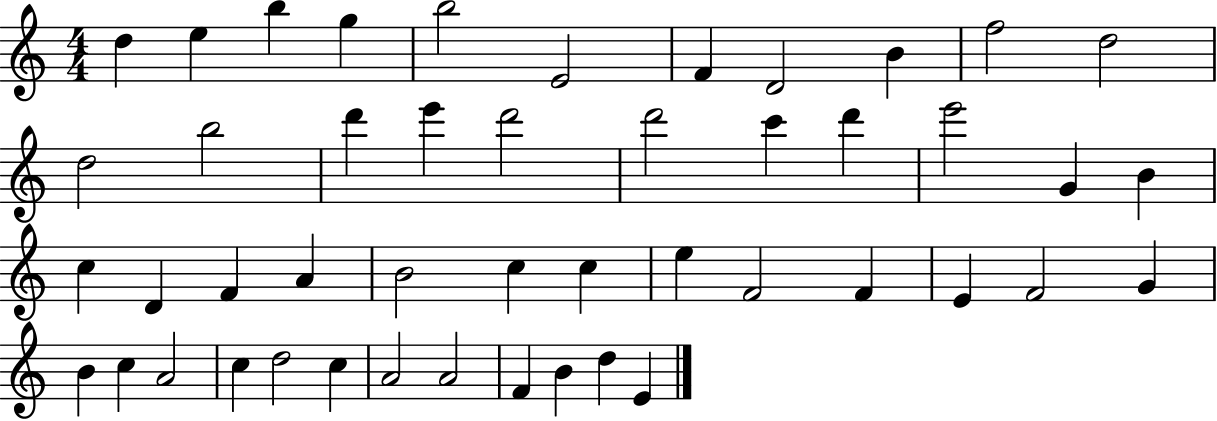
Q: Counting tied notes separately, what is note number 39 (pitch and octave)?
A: C5